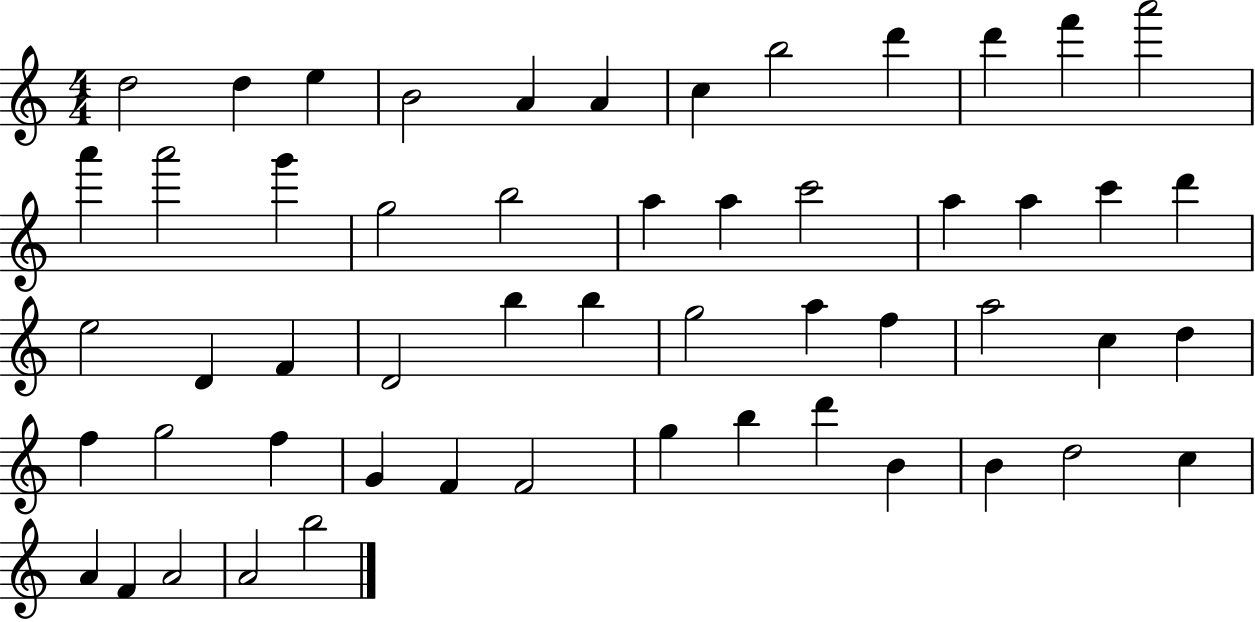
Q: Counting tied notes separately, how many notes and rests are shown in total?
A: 54